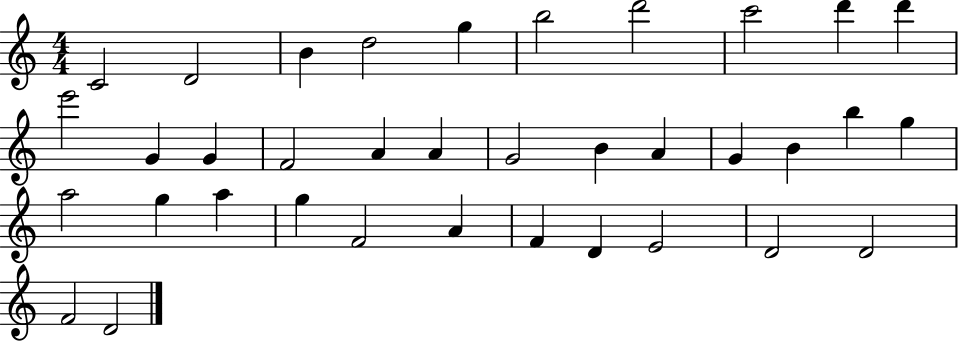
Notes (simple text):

C4/h D4/h B4/q D5/h G5/q B5/h D6/h C6/h D6/q D6/q E6/h G4/q G4/q F4/h A4/q A4/q G4/h B4/q A4/q G4/q B4/q B5/q G5/q A5/h G5/q A5/q G5/q F4/h A4/q F4/q D4/q E4/h D4/h D4/h F4/h D4/h